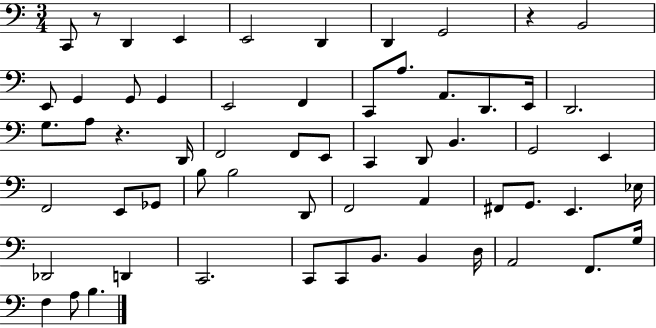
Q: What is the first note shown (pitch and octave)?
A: C2